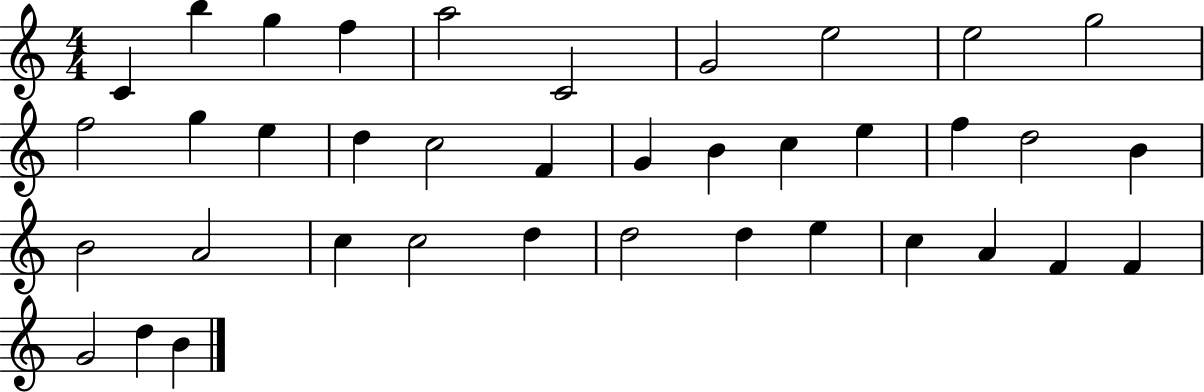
{
  \clef treble
  \numericTimeSignature
  \time 4/4
  \key c \major
  c'4 b''4 g''4 f''4 | a''2 c'2 | g'2 e''2 | e''2 g''2 | \break f''2 g''4 e''4 | d''4 c''2 f'4 | g'4 b'4 c''4 e''4 | f''4 d''2 b'4 | \break b'2 a'2 | c''4 c''2 d''4 | d''2 d''4 e''4 | c''4 a'4 f'4 f'4 | \break g'2 d''4 b'4 | \bar "|."
}